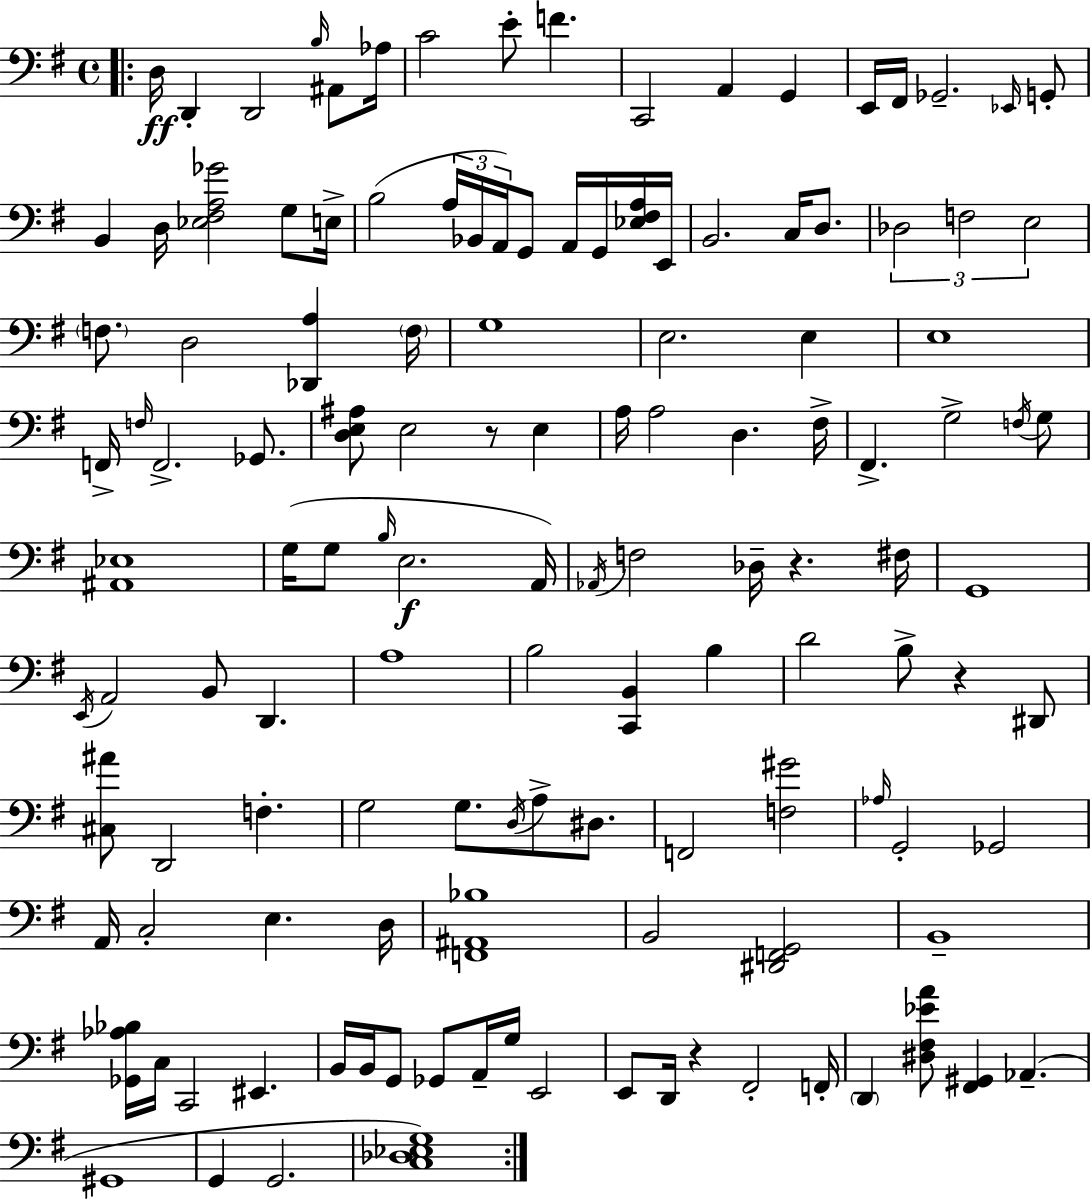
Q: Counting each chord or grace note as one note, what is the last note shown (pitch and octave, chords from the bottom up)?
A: [C3,Db3,Eb3,G3]